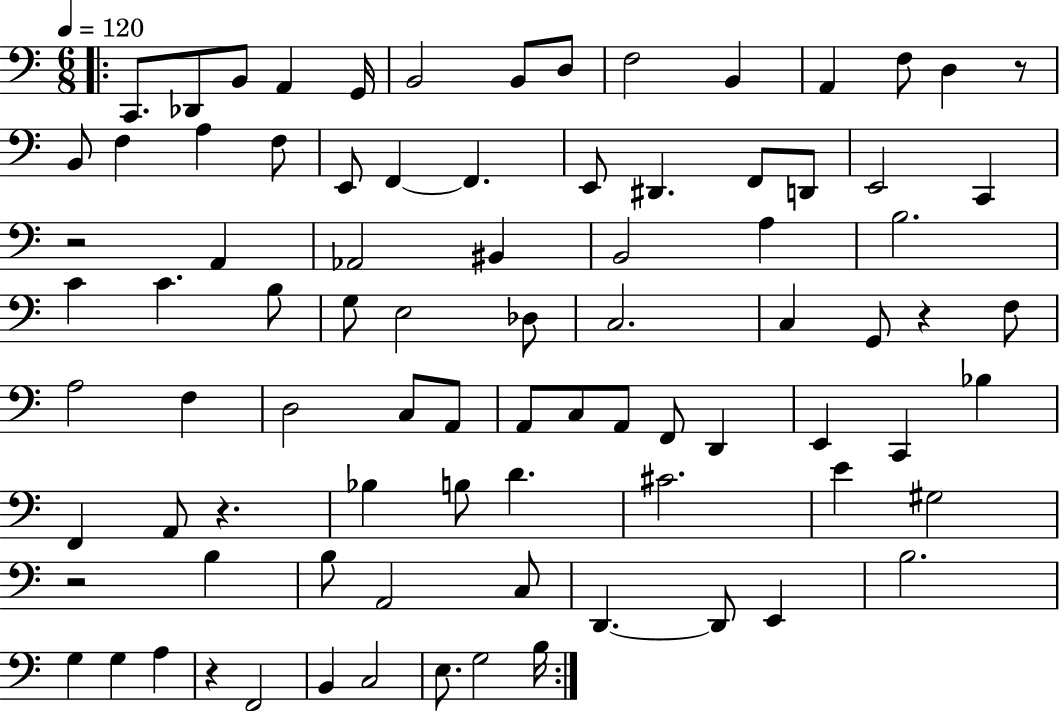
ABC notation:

X:1
T:
M:6/8
L:1/8
Q:1/4=120
K:C clef=bass
|: C,,3/2 _D,, B,, A,,2 G,,/2 | B,,4 B,, D, | F,4 B,,2 | A,,2 F, D,2 z |
B,, F,2 A,2 F, | E,, F,,2- F,,3 | E,, ^D,,3 F,, =D,, | E,,4 C,,2 |
z4 A,,2 | _A,,4 ^B,,2 | B,,4 A,2 | B,6 |
C2 C3 B, | G, E,4 _D, | C,6 | C,2 G,, z2 F, |
A,4 F,2 | D,4 C, A,, | A,, C, A,, F,, D,,2 | E,,2 C,,2 _B,2 |
F,,2 A,, z3 | _B,2 =B, D3 | ^C6 | E2 ^G,4 |
z4 B,2 | B, A,,4 C, | D,,3- D,, E,,2 | B,6 |
G,2 G,2 A,2 | z2 F,,4 | B,,2 C,4 | E,3/2 G,4 B,/2 :|